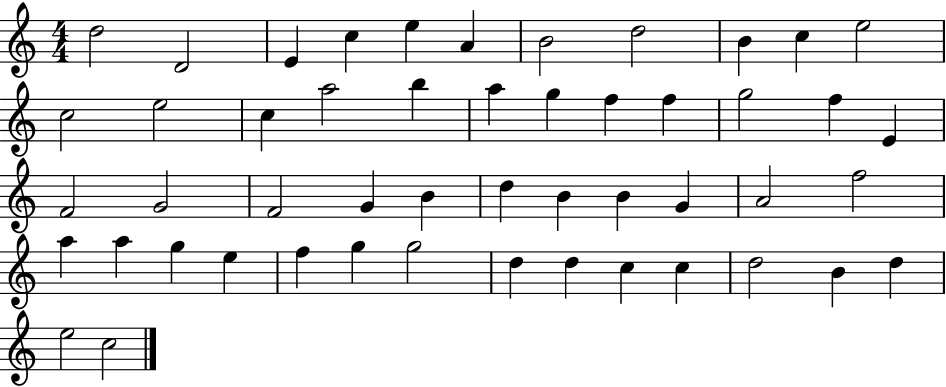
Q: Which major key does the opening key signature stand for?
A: C major